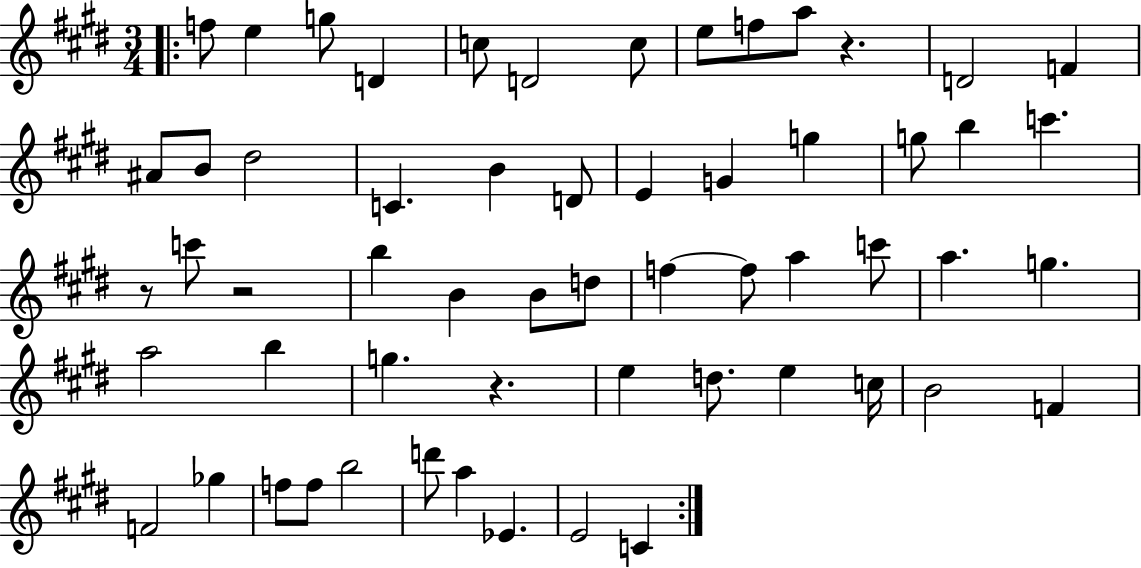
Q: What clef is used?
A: treble